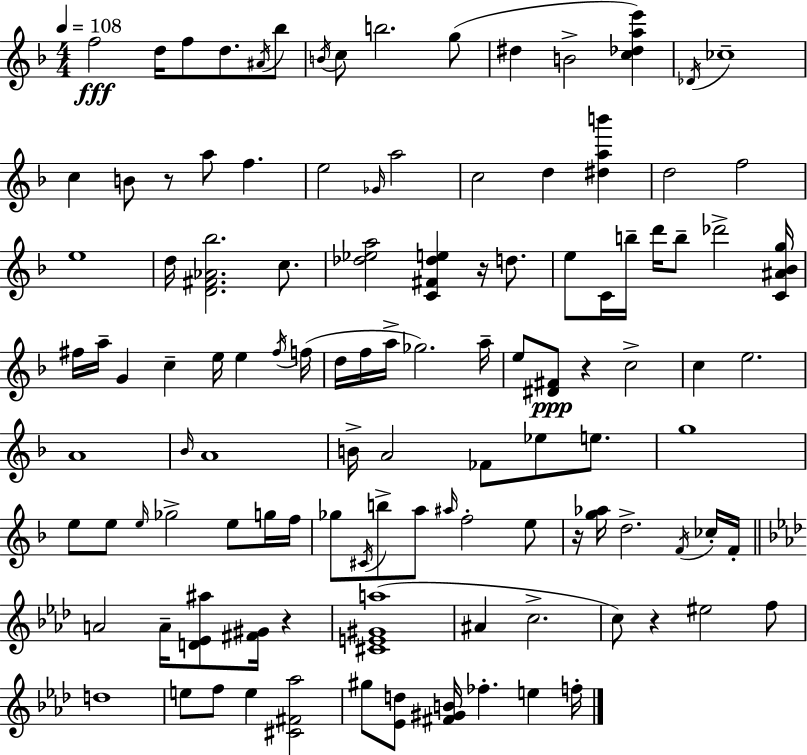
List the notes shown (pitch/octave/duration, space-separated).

F5/h D5/s F5/e D5/e. {A#4/s} Bb5/e {B4/s} C5/e B5/h. G5/e D#5/q B4/h [C5,Db5,A5,E6]/q {Db4/s} Cb5/w C5/q B4/e R/e A5/e F5/q. E5/h {Gb4/s} A5/h C5/h D5/q [D#5,A5,B6]/q D5/h F5/h E5/w D5/s [D4,F#4,Ab4,Bb5]/h. C5/e. [Db5,Eb5,A5]/h [C4,F#4,Db5,E5]/q R/s D5/e. E5/e C4/s B5/s D6/s B5/e Db6/h [C4,A#4,Bb4,G5]/s F#5/s A5/s G4/q C5/q E5/s E5/q {F#5/s} F5/s D5/s F5/s A5/s Gb5/h. A5/s E5/e [D#4,F#4]/e R/q C5/h C5/q E5/h. A4/w {Bb4/s} A4/w B4/s A4/h Fb4/e Eb5/e E5/e. G5/w E5/e E5/e {E5/s} Gb5/h E5/e G5/s F5/s Gb5/e {C#4/s} B5/e A5/e {A#5/s} F5/h E5/e R/s [G5,Ab5]/s D5/h. {F4/s} Cb5/s F4/s A4/h A4/s [D4,Eb4,A#5]/e [F#4,G#4]/s R/q [C#4,E4,G#4,A5]/w A#4/q C5/h. C5/e R/q E#5/h F5/e D5/w E5/e F5/e E5/q [C#4,F#4,Ab5]/h G#5/e [Eb4,D5]/e [F#4,G#4,B4]/s Fb5/q. E5/q F5/s